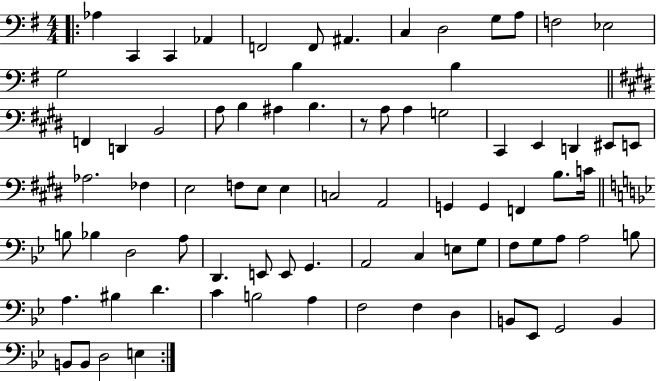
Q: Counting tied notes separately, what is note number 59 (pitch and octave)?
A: A3